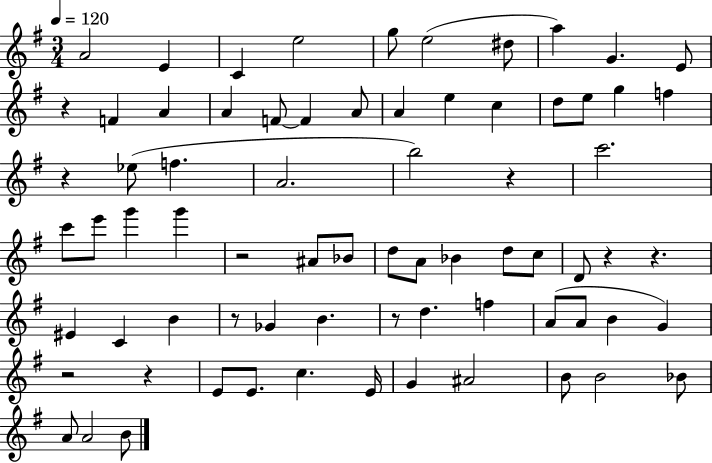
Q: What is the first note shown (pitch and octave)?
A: A4